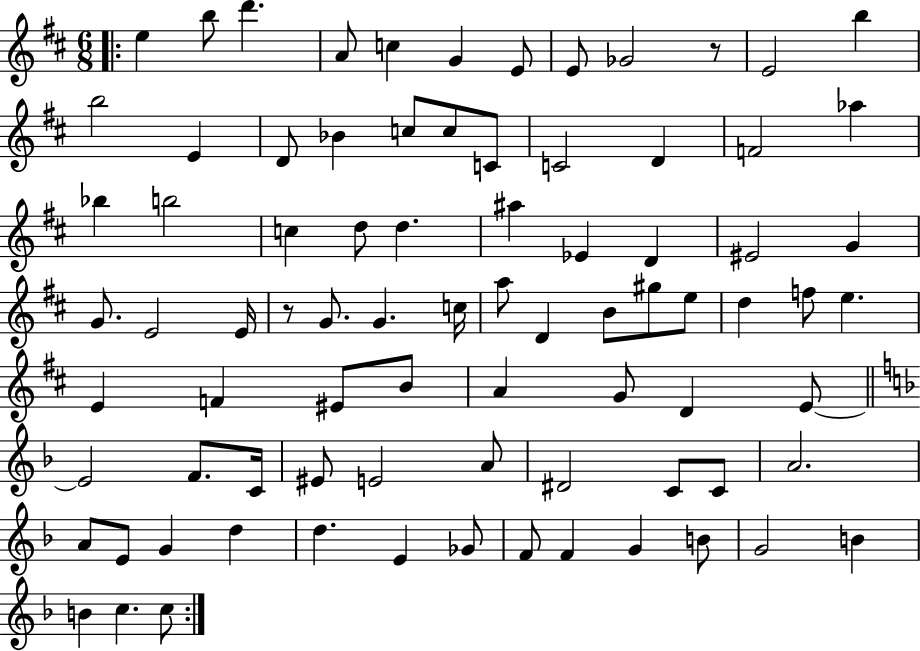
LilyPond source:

{
  \clef treble
  \numericTimeSignature
  \time 6/8
  \key d \major
  \repeat volta 2 { \bar ".|:" e''4 b''8 d'''4. | a'8 c''4 g'4 e'8 | e'8 ges'2 r8 | e'2 b''4 | \break b''2 e'4 | d'8 bes'4 c''8 c''8 c'8 | c'2 d'4 | f'2 aes''4 | \break bes''4 b''2 | c''4 d''8 d''4. | ais''4 ees'4 d'4 | eis'2 g'4 | \break g'8. e'2 e'16 | r8 g'8. g'4. c''16 | a''8 d'4 b'8 gis''8 e''8 | d''4 f''8 e''4. | \break e'4 f'4 eis'8 b'8 | a'4 g'8 d'4 e'8~ | \bar "||" \break \key f \major e'2 f'8. c'16 | eis'8 e'2 a'8 | dis'2 c'8 c'8 | a'2. | \break a'8 e'8 g'4 d''4 | d''4. e'4 ges'8 | f'8 f'4 g'4 b'8 | g'2 b'4 | \break b'4 c''4. c''8 | }
}